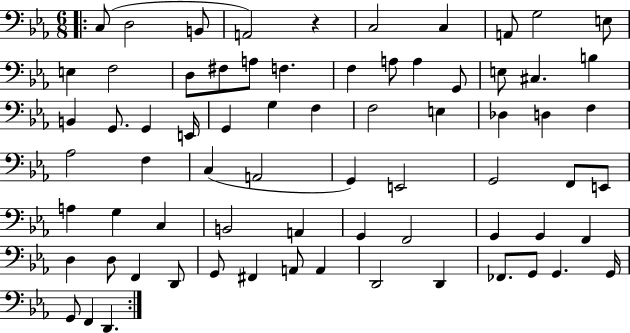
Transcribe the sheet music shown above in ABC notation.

X:1
T:
M:6/8
L:1/8
K:Eb clef=bass
|: (C, D,4 =B,, | =A,,4) z2 | C,4 C,2 | =A,, G,4 =E, |
=E,2 F,4 | D, ^F, =A, =F,3 | F,2 =A, =A,2 G,, | =E, ^C,3 =B,2 |
=B,,2 G,,3/2 G,,2 =E,,/2 | G,,2 G,2 F,2 | F,4 =E,2 | _D,2 =D,2 F,2 |
A,4 F,2 | (C,2 =A,,4 | G,,2) =E,,4 | G,,4 F,, =E,, |
=A,2 G,2 C,2 | =B,,4 =A,,2 | G,,2 F,,4 | G,,2 G,,2 F,,2 |
D,2 D, F,,2 D,, | G,, ^F,,2 =A,, =A,,2 | D,,4 D,,2 | _F,,3/2 G,, G,,3 G,,/2 |
G,, F,,2 D,,3 :|